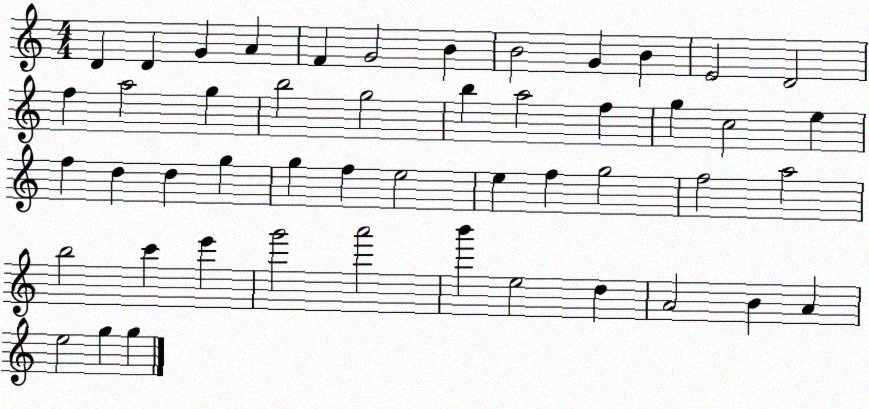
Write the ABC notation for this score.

X:1
T:
M:4/4
L:1/8
K:C
D2 D2 G2 A2 | F2 G4 B2 | B4 G2 B2 | E4 D4 |
f2 a4 g2 | b4 g4 | b2 a4 f2 | g2 c4 e2 |
f2 d2 d2 g2 | g2 f2 e4 | e2 f2 g4 | f4 a4 |
b4 c'2 e'2 | g'4 a'4 | b'2 e4 d2 | A4 B2 A2 |
e4 g2 g2 |]